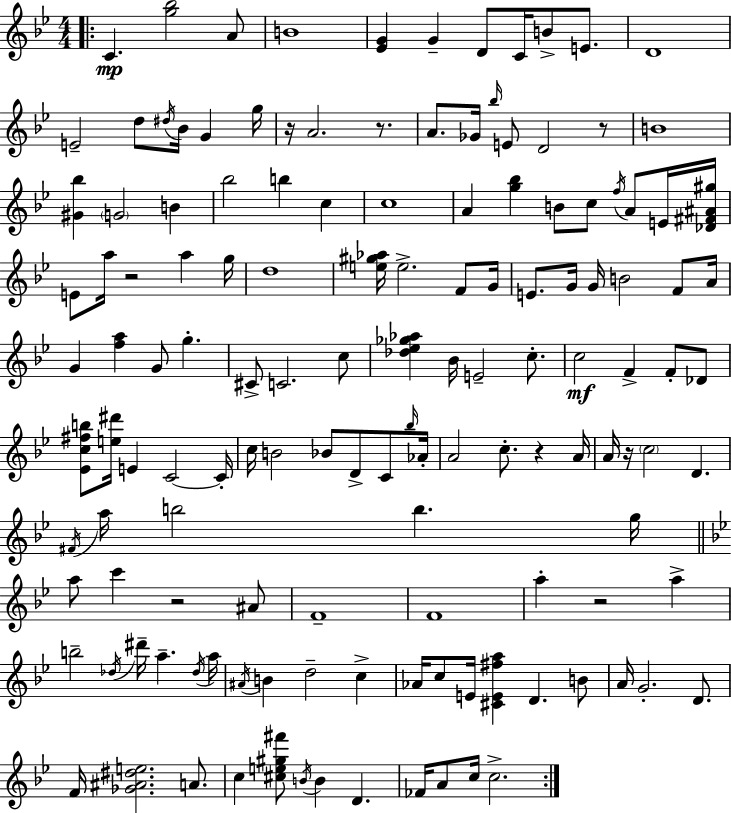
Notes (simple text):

C4/q. [G5,Bb5]/h A4/e B4/w [Eb4,G4]/q G4/q D4/e C4/s B4/e E4/e. D4/w E4/h D5/e {D#5/s} Bb4/s G4/q G5/s R/s A4/h. R/e. A4/e. Gb4/s {Bb5/s} E4/e D4/h R/e B4/w [G#4,Bb5]/q G4/h B4/q Bb5/h B5/q C5/q C5/w A4/q [G5,Bb5]/q B4/e C5/e {F5/s} A4/e E4/s [Db4,F#4,A#4,G#5]/s E4/e A5/s R/h A5/q G5/s D5/w [E5,G#5,Ab5]/s E5/h. F4/e G4/s E4/e. G4/s G4/s B4/h F4/e A4/s G4/q [F5,A5]/q G4/e G5/q. C#4/e C4/h. C5/e [Db5,Eb5,Gb5,Ab5]/q Bb4/s E4/h C5/e. C5/h F4/q F4/e Db4/e [Eb4,C5,F#5,B5]/e [E5,D#6]/s E4/q C4/h C4/s C5/s B4/h Bb4/e D4/e C4/e {Bb5/s} Ab4/s A4/h C5/e. R/q A4/s A4/s R/s C5/h D4/q. {F#4/s} A5/s B5/h B5/q. G5/s A5/e C6/q R/h A#4/e F4/w F4/w A5/q R/h A5/q B5/h {Db5/s} D#6/s A5/q. {Db5/s} A5/s {A#4/s} B4/q D5/h C5/q Ab4/s C5/e E4/s [C#4,E4,F#5,A5]/q D4/q. B4/e A4/s G4/h. D4/e. F4/s [Gb4,A#4,D#5,E5]/h. A4/e. C5/q [C#5,E5,G#5,F#6]/e {B4/s} B4/q D4/q. Fb4/s A4/e C5/s C5/h.